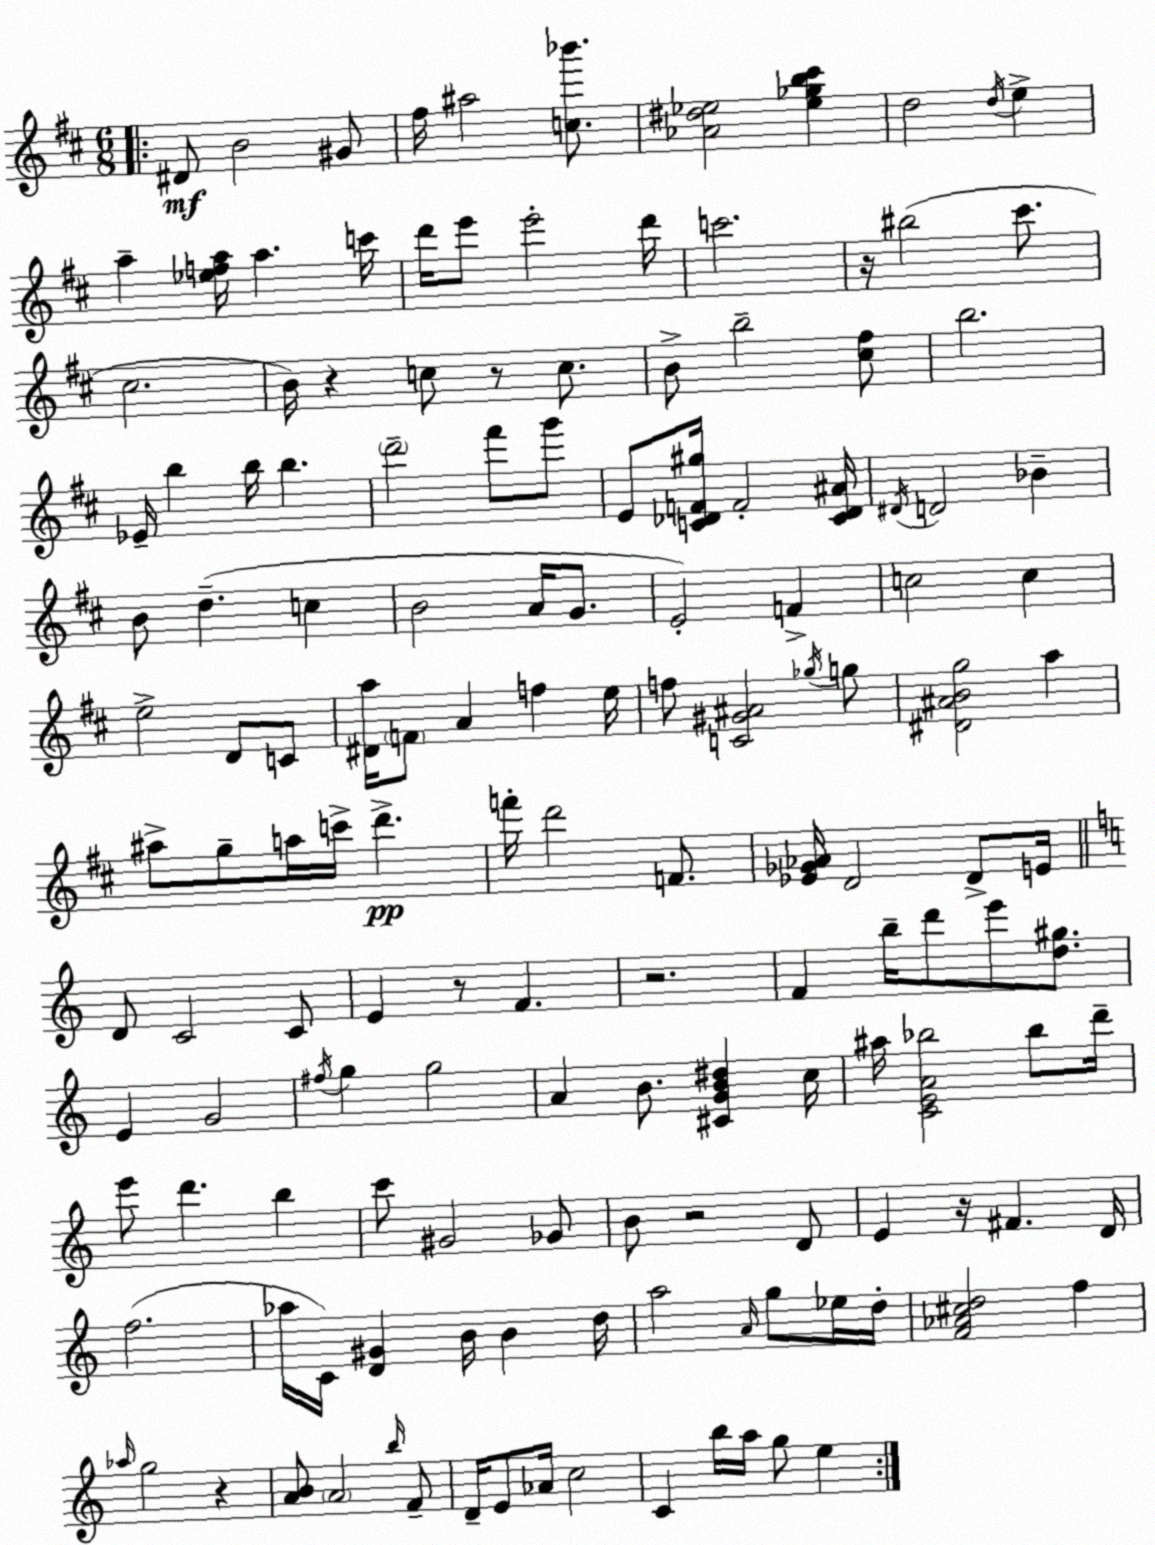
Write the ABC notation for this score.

X:1
T:
M:6/8
L:1/8
K:D
|: !mf!^D B4 ^G | f/2 ^a4 [=c_b']3/2 | [_A^d_e]4 [_e_gbc']2 | d4 {/d/2} !accent!e2 |
!tenuto!a2 [_e=fa]/2 a3 =c'/2 | d'/2 e' .e'4 d'/2 | =c'6 | z/2 (^b4 c'3/2 |
c6 | B/2) z2 =c z =c3/2 | !accent!B !tenuto!b4 [cf] | b6 |
!tenuto!_E/2 b2 b/2 b3 | !tenuto!d'4 f' g' | E [=C_D=F^g]/2 .=F4 [=C_D^A]/2 | {/^D/2} =D4 !tenuto!_B2 |
B (!tenuto!d3 =c2 | B4 A/2 G3/2 | .E4) !accent!=F2 | =c4 =c2 |
!accent!e4 D =C | [^Da]/2 =F A2 =f2 e/2 | =f [=C^G^A]4 {/_g/2} =g | [^D^ABg]4 =a2 |
!accent!^a !tenuto!g =a/2 !accent!=c'/2 !pp!!accent!d'3 | .=f'/2 d'4 =F3/2 | [_E_G_A]/2 D4 !accent!D =E/2 ||
K:C
D C4 C | E2 z F3 | z6 | F2 !tenuto!b/2 d' e' [d^g]3/2 |
E2 G4 | {/^f/2} g2 g4 | A2 B3/2 [^CGB^d]2 =c/2 | ^a/2 [CE=A_b]4 _b !tenuto!d'/2 |
e' d'3 b2 | c' ^G4 _G | B z4 D | E2 z/2 ^F3 D/2 |
(f6 | _a/2 C/2) [D^G]2 B/2 B2 d/2 | a4 {A/2} g _e/2 .d/2 | [F_A^cd]4 f2 |
{_a/2} g4 z2 | [AB] A4 {b/2} !tenuto!F | !tenuto!D/2 E _A/2 c4 | C2 b/2 a/2 g e2 :|